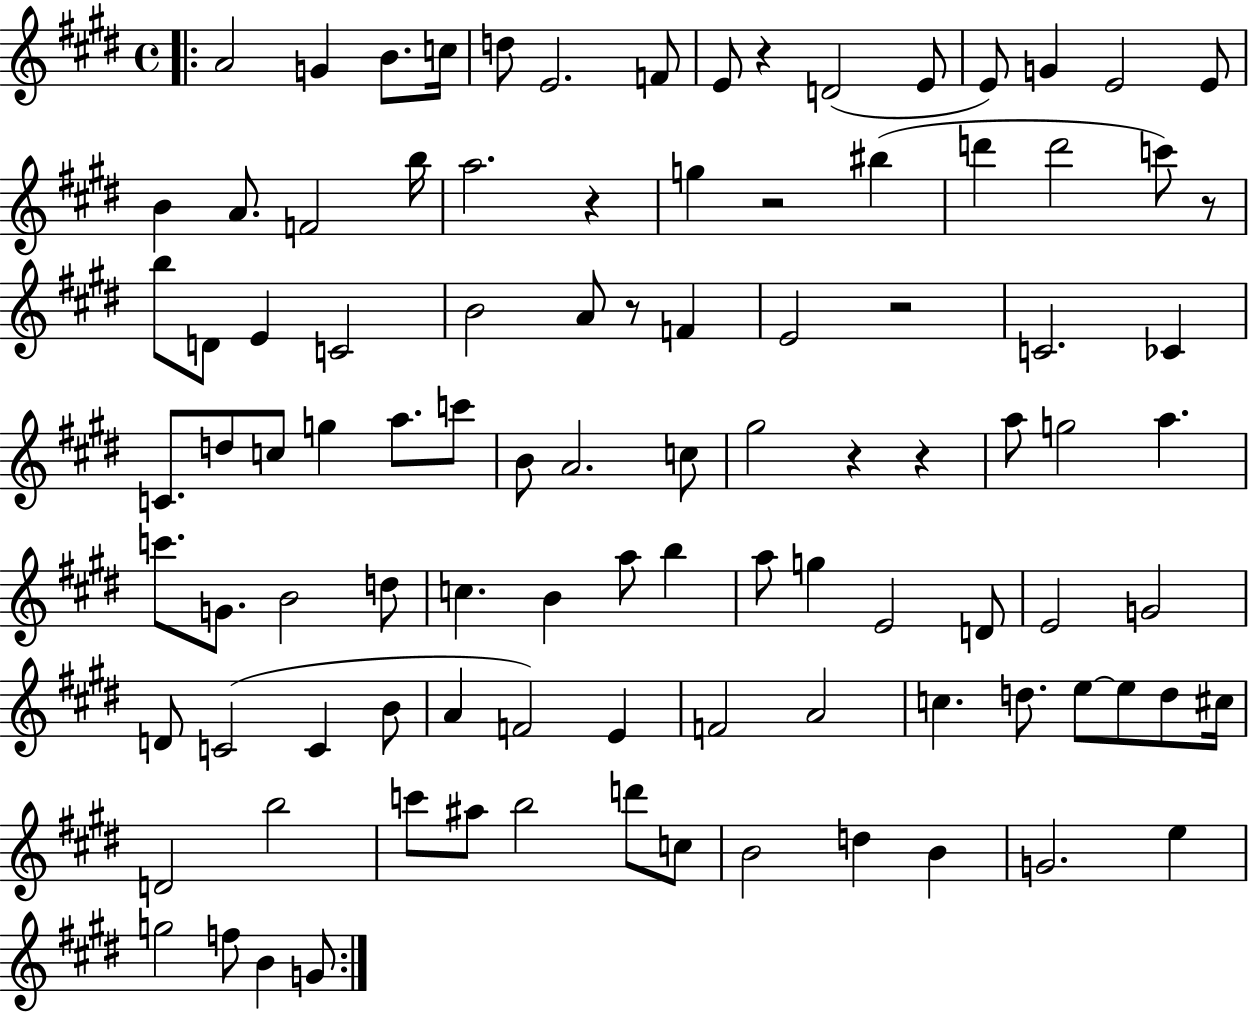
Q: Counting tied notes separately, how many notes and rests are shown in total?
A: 100